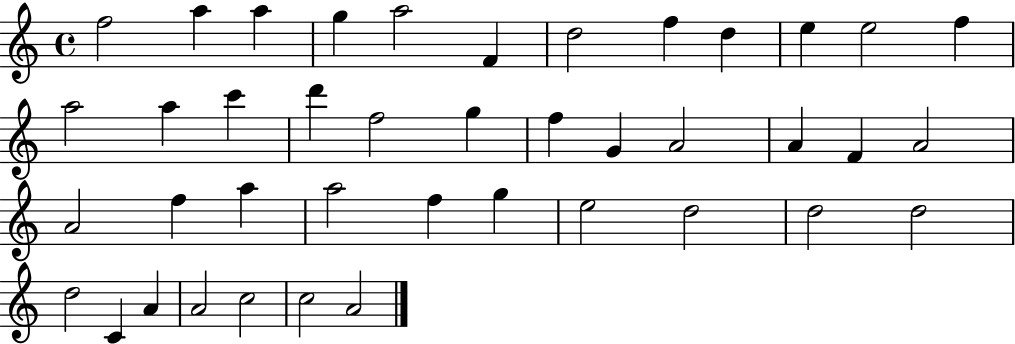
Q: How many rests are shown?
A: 0